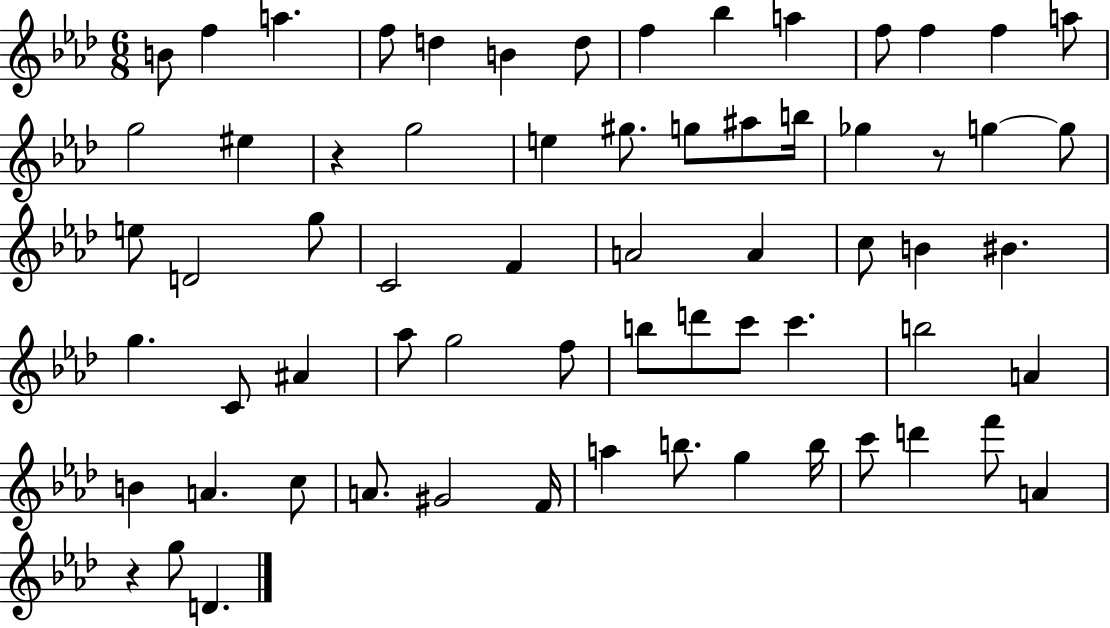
{
  \clef treble
  \numericTimeSignature
  \time 6/8
  \key aes \major
  b'8 f''4 a''4. | f''8 d''4 b'4 d''8 | f''4 bes''4 a''4 | f''8 f''4 f''4 a''8 | \break g''2 eis''4 | r4 g''2 | e''4 gis''8. g''8 ais''8 b''16 | ges''4 r8 g''4~ g''8 | \break e''8 d'2 g''8 | c'2 f'4 | a'2 a'4 | c''8 b'4 bis'4. | \break g''4. c'8 ais'4 | aes''8 g''2 f''8 | b''8 d'''8 c'''8 c'''4. | b''2 a'4 | \break b'4 a'4. c''8 | a'8. gis'2 f'16 | a''4 b''8. g''4 b''16 | c'''8 d'''4 f'''8 a'4 | \break r4 g''8 d'4. | \bar "|."
}